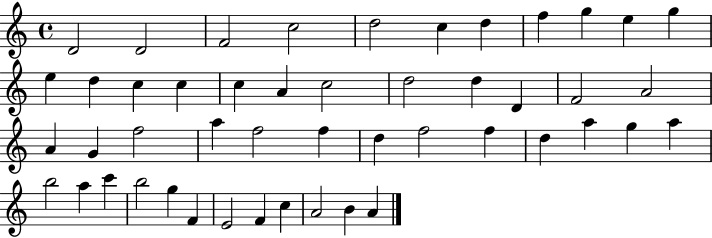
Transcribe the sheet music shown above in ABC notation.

X:1
T:
M:C
L:1/8
K:C
D4 D4 | F4 c4 | d4 c2 d2 | f2 g2 e2 g2 |
e2 d2 c2 c2 | c2 A2 c4 | d4 d2 D2 | F4 A4 |
A2 G2 f4 | a2 f4 f2 | d2 f4 f2 | d2 a2 g2 a2 |
b4 a2 c'2 | b4 g2 F2 | E4 F2 c2 | A4 B2 A2 |]